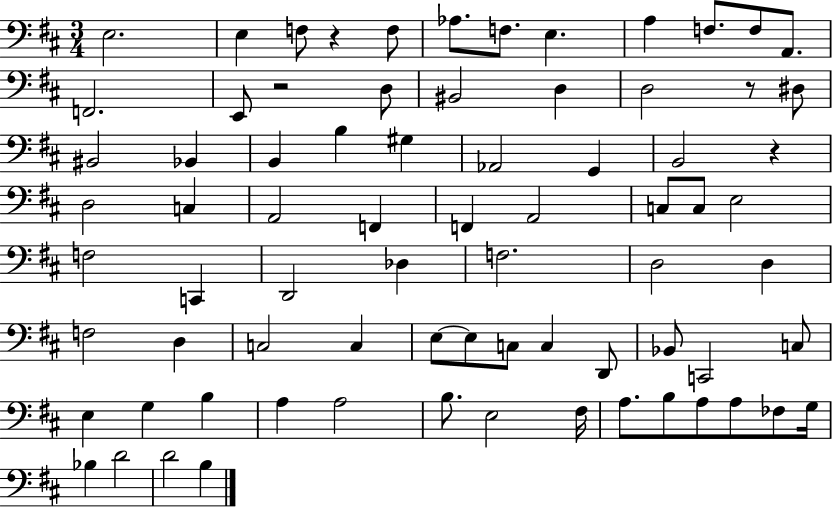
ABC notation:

X:1
T:
M:3/4
L:1/8
K:D clef=bass
E,6 | E,2 =F, z2 =F, | _A,3/2 =F,3/2 E,3 | A,2 =F,3/2 =F, A,,3/2 |
=F,,6 | E,, z4 D, | ^B,,4 D,2 | D,4 z ^D, |
^B,,4 _B,,2 | B,,2 B,2 ^G,2 | _A,,4 G,,2 | B,,4 z2 |
D,4 =C,2 | A,,4 =F,,2 | =F,,2 A,,4 | =C, =C, E,4 |
=F,4 =C,,2 | D,,4 _D,2 | =F,6 | D,4 D,2 |
=F,4 D,2 | =C,4 =C,2 | E,- E, =C, =C,2 D,, | _B,, =C,,4 =C, |
E,2 G,2 B,2 | A,2 A,4 | B,3/2 E,4 F,/2 | A,3/2 B, A, A, _F, G,/2 |
_B,2 D4 | D4 B,2 |]